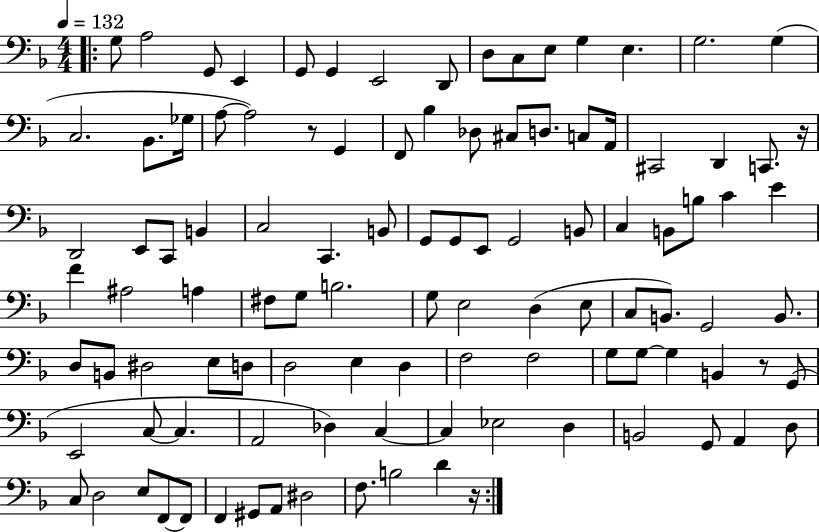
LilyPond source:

{
  \clef bass
  \numericTimeSignature
  \time 4/4
  \key f \major
  \tempo 4 = 132
  \repeat volta 2 { \bar ".|:" g8 a2 g,8 e,4 | g,8 g,4 e,2 d,8 | d8 c8 e8 g4 e4. | g2. g4( | \break c2. bes,8. ges16 | a8~ a2) r8 g,4 | f,8 bes4 des8 cis8 d8. c8 a,16 | cis,2 d,4 c,8. r16 | \break d,2 e,8 c,8 b,4 | c2 c,4. b,8 | g,8 g,8 e,8 g,2 b,8 | c4 b,8 b8 c'4 e'4 | \break f'4 ais2 a4 | fis8 g8 b2. | g8 e2 d4( e8 | c8 b,8.) g,2 b,8. | \break d8 b,8 dis2 e8 d8 | d2 e4 d4 | f2 f2 | g8 g8~ g4 b,4 r8 g,8( | \break e,2 c8~ c4. | a,2 des4) c4~ | c4 ees2 d4 | b,2 g,8 a,4 d8 | \break c8 d2 e8 f,8~ f,8 | f,4 gis,8 a,8 dis2 | f8. b2 d'4 r16 | }
}